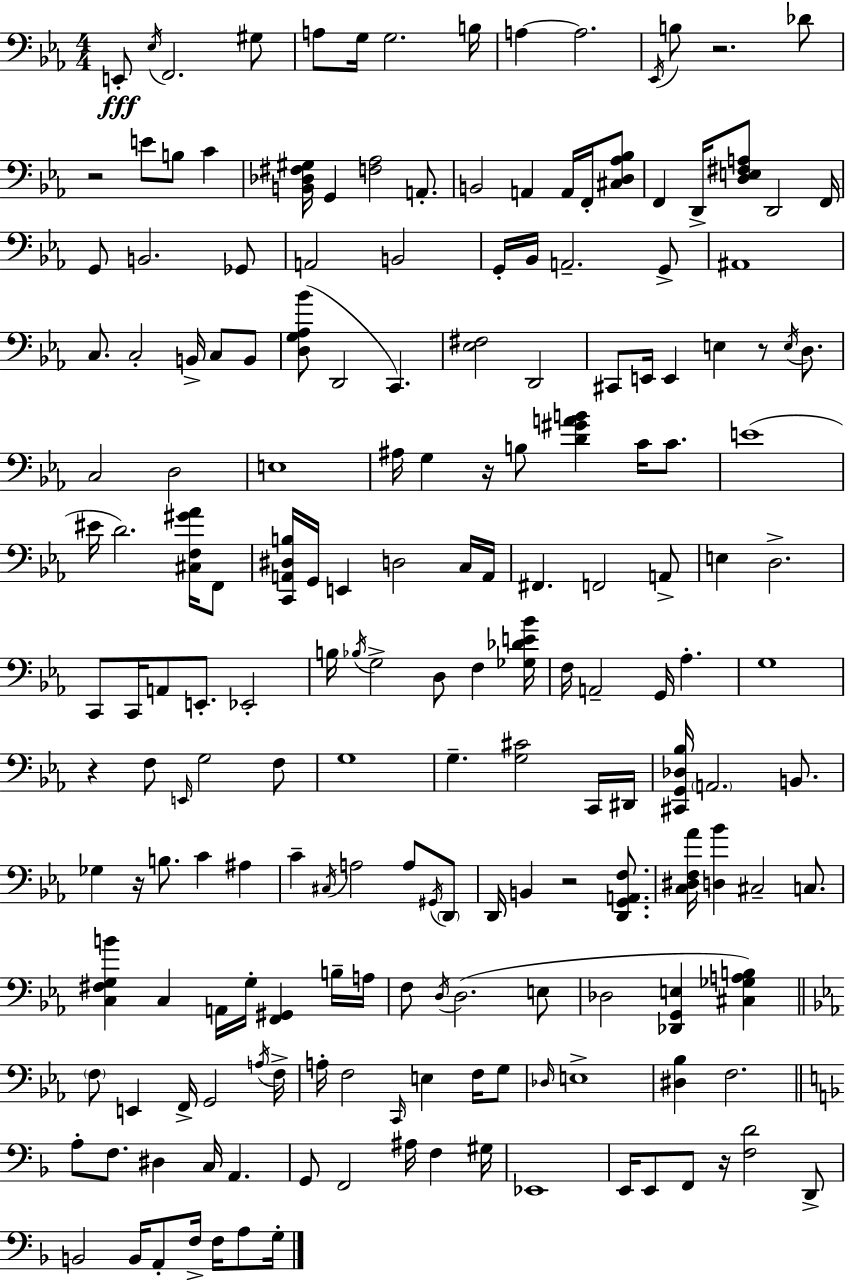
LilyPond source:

{
  \clef bass
  \numericTimeSignature
  \time 4/4
  \key c \minor
  e,8-.\fff \acciaccatura { ees16 } f,2. gis8 | a8 g16 g2. b16 | a4~ a2. | \acciaccatura { ees,16 } b8 r2. des'8 | \break r2 e'8 b8 c'4 | <b, des fis gis>16 g,4 <f aes>2 a,8.-. | b,2 a,4 a,16 f,16-. <cis d aes bes>8 | f,4 d,16-> <d e fis a>8 d,2 f,16 | \break g,8 b,2. ges,8 | a,2 b,2 | g,16-. bes,16 a,2.-- g,8-> | ais,1 | \break c8. c2-. b,16-> c8 b,8 | <d g aes bes'>8( d,2 c,4.) | <ees fis>2 d,2 | cis,8 e,16 e,4 e4 r8 \acciaccatura { e16 } d8. | \break c2 d2 | e1 | ais16 g4 r16 b8 <d' gis' a' b'>4 c'16 c'8. | e'1( | \break eis'16 d'2.) <cis f gis' aes'>16 f,8 | <c, a, dis b>16 g,16 e,4 d2 c16 a,16 | fis,4. f,2 a,8-> | e4 d2.-> | \break c,8 c,16 a,8 e,8.-. ees,2-. | b16 \acciaccatura { bes16 } g2-> d8 f4 <ges des' e' bes'>16 | f16 a,2-- g,16 aes4.-. | g1 | \break r4 f8 \grace { e,16 } g2 f8 | g1 | g4.-- <g cis'>2 c,16 dis,16 | <cis, g, des bes>16 \parenthesize a,2. b,8. | \break ges4 r16 b8. c'4 ais4 | c'4-- \acciaccatura { cis16 } a2 a8 \acciaccatura { gis,16 } \parenthesize d,8 | d,16 b,4 r2 <d, g, a, f>8. | <c dis f aes'>16 <d bes'>4 cis2-- c8. | \break <c fis g b'>4 c4 a,16 g16-. <f, gis,>4 b16-- a16 | f8 \acciaccatura { d16 }( d2. e8 | des2 <des, g, e>4 <cis ges a b>4) | \bar "||" \break \key c \minor \parenthesize f8 e,4 f,16-> g,2 \acciaccatura { a16 } f16-> | a16-. f2 \grace { c,16 } e4 f16 g8 | \grace { des16 } e1-> | <dis bes>4 f2. | \break \bar "||" \break \key d \minor a8-. f8. dis4 c16 a,4. | g,8 f,2 ais16 f4 gis16 | ees,1 | e,16 e,8 f,8 r16 <f d'>2 d,8-> | \break b,2 b,16 a,8-. f16-> f16 a8 g16-. | \bar "|."
}